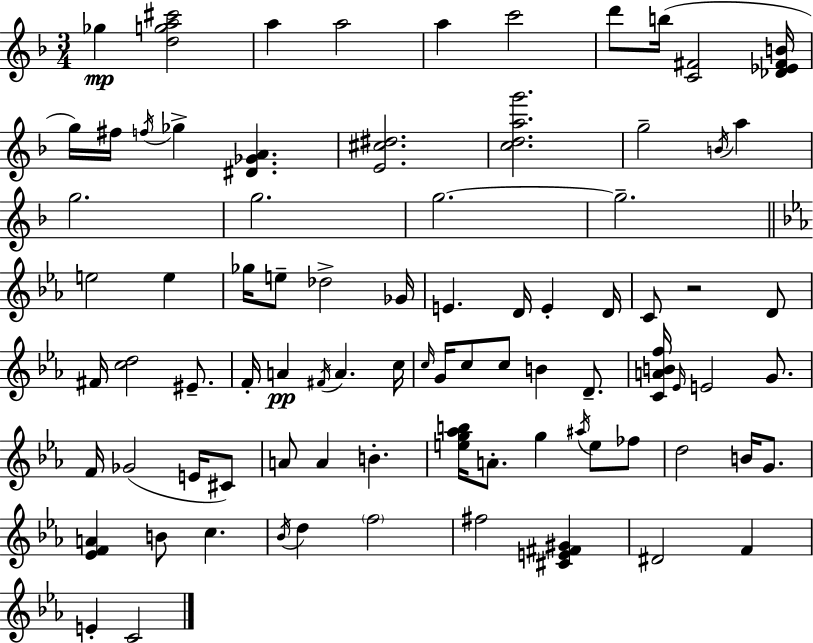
X:1
T:
M:3/4
L:1/8
K:Dm
!mp!_g2 [d=ga^c']4 | a2 a4 | a2 c'4 | d' (=b/2 [C^F]4 [_D_E^F=B]/2 |
g/2) ^f/2 {/=f/2} !accent!_g2 [^D_GA]3 | [E^c^d]6 | [cdag']6 | !tenuto!g4 {/=B/2} a2 |
g6 | g6 | g6- | !tenuto!g6 ||
K:Eb
=e4 =e2 | _g/2 !tenuto!=e !accent!_d4 _G/2 | =E3 D/2 .=E2 D/2 | C z4 D |
^F/2 [cd]4 !tenuto!^E3/2 | .F/2 !pp!=A2 {/^F/2} =A3 c/2 | {c/2} G/2 c c =B2 !tenuto!D3/2 | [C=A=Bf]/2 {E/2} =E4 G3/2 |
F/2 (_G4 =E/2 ^C) | =A =A2 .=B3 | [=ega=b]/2 .=A3/2 g2 {/^a/2} =e _f | d4 =B/2 G3/2 |
[EF=A]2 =B c3 | {/B/2} d2 f4 | ^f4 [^C=E^F^G]2 | ^D4 F2 |
.=E2 C4 |]